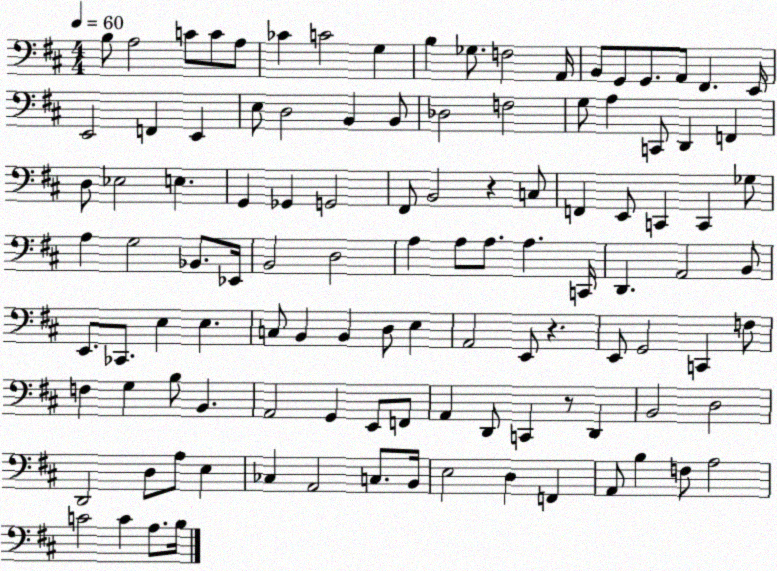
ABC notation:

X:1
T:
M:4/4
L:1/8
Q:1/4=60
K:D clef=bass
B, A,4 =C =C A, | _C2 =C4 G,2 | B,2 _G,3/2 =F,4 A,,/2 | B,, G,, G,,3/2 A,, F,,3 E,,/2 |
E,,4 =F,,2 E,,2 | E, D,4 B,,2 B,, | _D,4 =F,4 | G, A,2 =C,, D,,2 =F,,2 |
D, _E,4 =E,3 | G,,2 _G,,2 =G,,4 | F,, B,,4 z2 =C, | =F,,2 E,, =C,,2 =C,,2 _G, |
A,2 G,4 _B,,3/2 _E,,/2 | B,,4 D,4 | A,2 A, A,3/2 A,3 =C,,/2 | D,,3 A,,4 B,, |
E,,3/2 _C,,3/2 E,2 E,3 | =C, B,,2 B,,2 D, E,2 | A,,4 E,, z3 | E,, G,,4 =C,,2 =F, |
=F,2 G,2 B, B,,3 | A,,4 G,,2 E,, =F,, | A,,2 D,, =C,,2 z D,,2 | B,,4 D,4 |
D,,4 D, A, E,2 | _C,2 A,,4 =C,3/2 B,,/2 | E,4 D,2 =F,,2 | A,, B,2 =F, A,4 |
=C4 =C2 A,3/2 B,/2 |]